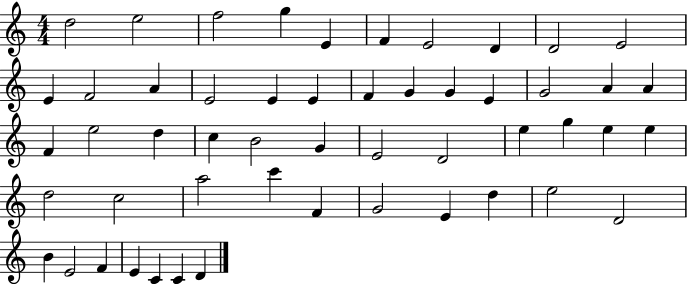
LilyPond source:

{
  \clef treble
  \numericTimeSignature
  \time 4/4
  \key c \major
  d''2 e''2 | f''2 g''4 e'4 | f'4 e'2 d'4 | d'2 e'2 | \break e'4 f'2 a'4 | e'2 e'4 e'4 | f'4 g'4 g'4 e'4 | g'2 a'4 a'4 | \break f'4 e''2 d''4 | c''4 b'2 g'4 | e'2 d'2 | e''4 g''4 e''4 e''4 | \break d''2 c''2 | a''2 c'''4 f'4 | g'2 e'4 d''4 | e''2 d'2 | \break b'4 e'2 f'4 | e'4 c'4 c'4 d'4 | \bar "|."
}